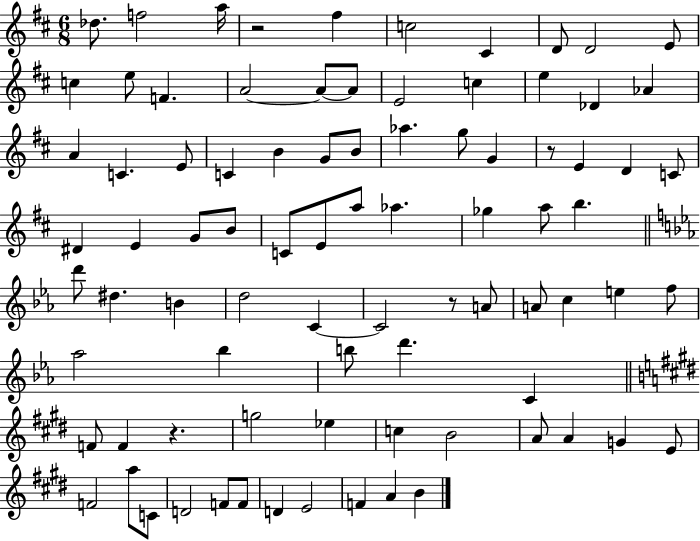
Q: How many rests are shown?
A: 4